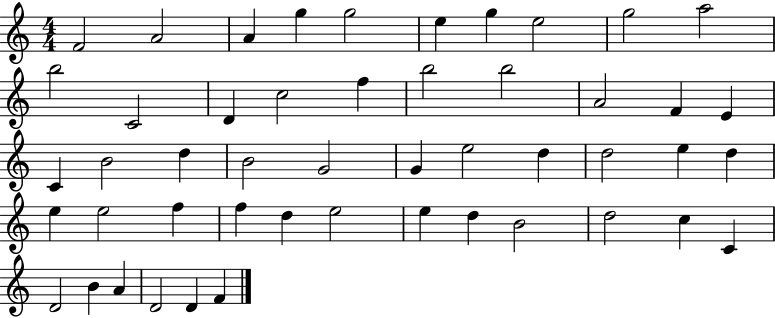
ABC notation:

X:1
T:
M:4/4
L:1/8
K:C
F4 A4 | A2 g2 g4 | e2 g2 e4 | g4 a4 |
b4 C4 | D2 c4 f2 | b4 b4 | A4 F2 E2 |
C2 B4 d2 | B4 G4 | G2 e4 d2 | d4 e2 d2 |
e2 e4 f2 | f2 d2 e4 | e2 d2 B4 | d4 c2 C2 |
D4 B2 A2 | D4 D2 F2 |]